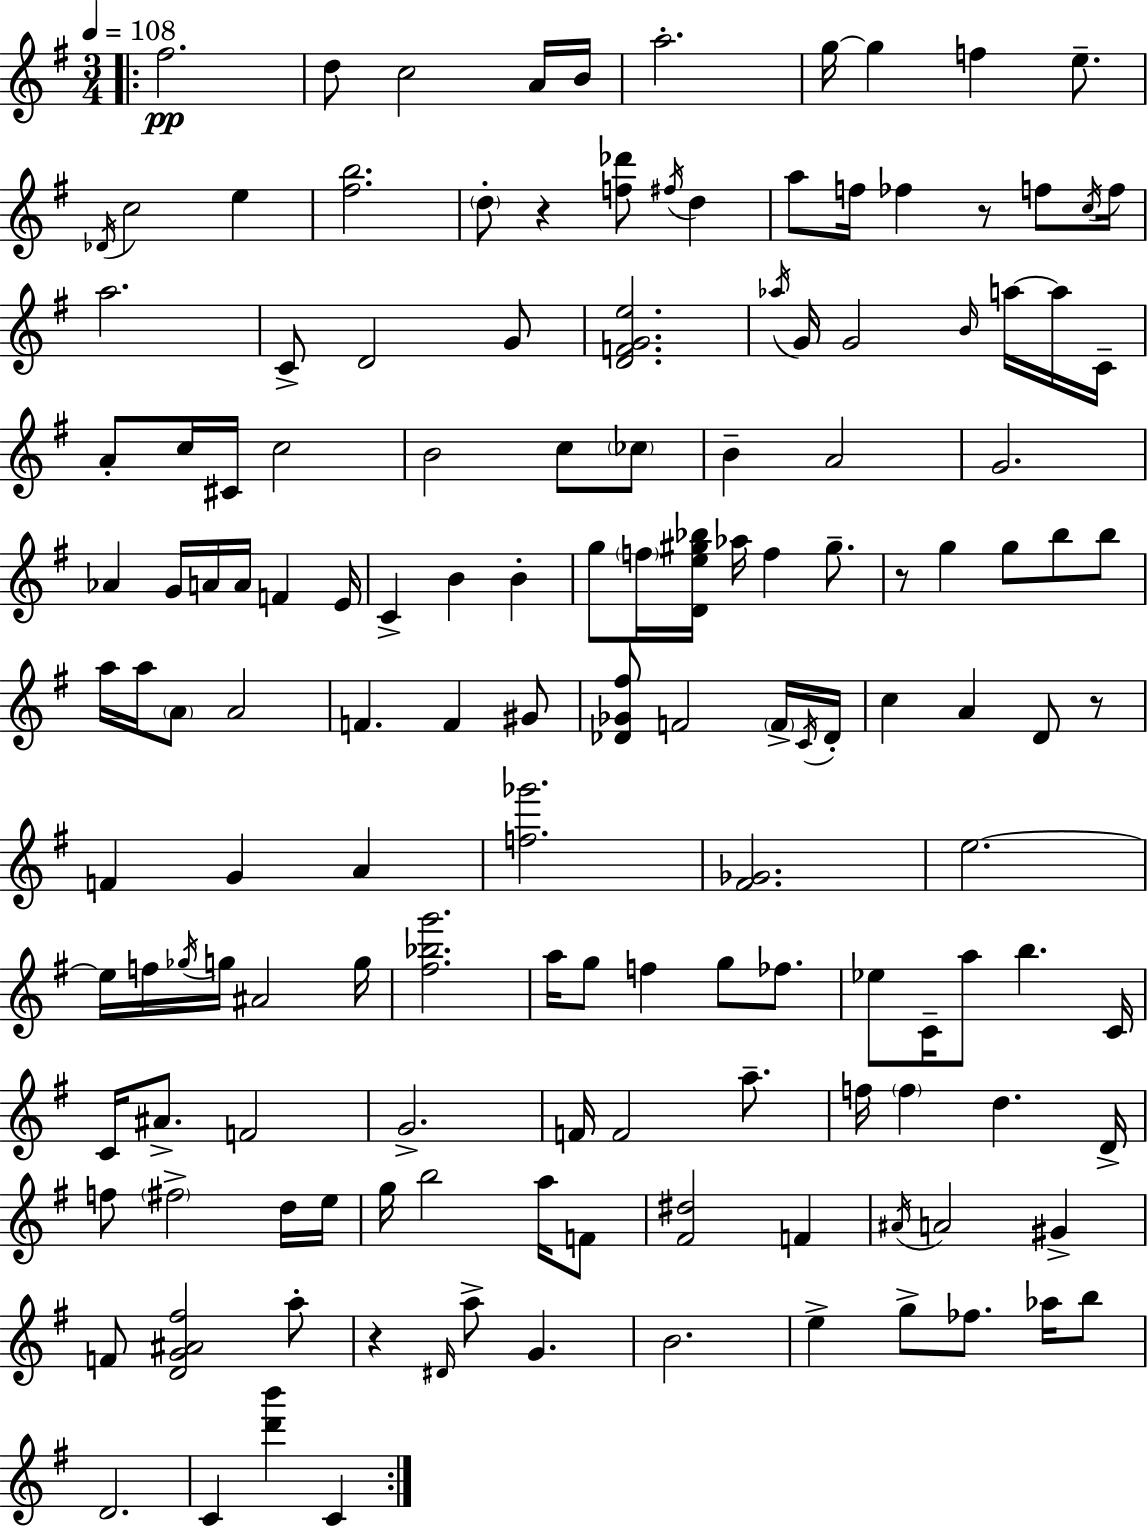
{
  \clef treble
  \numericTimeSignature
  \time 3/4
  \key e \minor
  \tempo 4 = 108
  \repeat volta 2 { \bar ".|:" fis''2.\pp | d''8 c''2 a'16 b'16 | a''2.-. | g''16~ g''4 f''4 e''8.-- | \break \acciaccatura { des'16 } c''2 e''4 | <fis'' b''>2. | \parenthesize d''8-. r4 <f'' des'''>8 \acciaccatura { fis''16 } d''4 | a''8 f''16 fes''4 r8 f''8 \acciaccatura { c''16 } f''16 | \break a''2. | c'8-> d'2 g'8 | <d' f' g' e''>2. | \acciaccatura { aes''16 } g'16 g'2 \grace { b'16 } a''16~ a''16 c'16-- | \break a'8-. c''16 cis'16 c''2 | b'2 c''8 \parenthesize ces''8 | b'4-- a'2 | g'2. | \break aes'4 g'16 a'16 a'16 f'4 e'16 | c'4-> b'4 b'4-. | g''8 \parenthesize f''16 <d' e'' gis'' bes''>16 aes''16 f''4 gis''8.-- | r8 g''4 g''8 b''8 b''8 | \break a''16 a''16 \parenthesize a'8 a'2 | f'4. f'4 gis'8 | <des' ges' fis''>8 f'2 \parenthesize f'16-> \acciaccatura { c'16 } des'16-. | c''4 a'4 d'8 r8 | \break f'4 g'4 a'4 | <f'' ges'''>2. | <fis' ges'>2. | e''2.~ | \break e''16 f''16 \acciaccatura { ges''16 } g''16 ais'2 g''16 | <fis'' bes'' g'''>2. | a''16 g''8 f''4 g''8 fes''8. | ees''8 c'16-- a''8 b''4. c'16 | \break c'16 ais'8.-> f'2 | g'2.-> | f'16 f'2 a''8.-- | f''16 \parenthesize f''4 d''4. d'16-> | \break f''8 \parenthesize fis''2-> d''16 e''16 | g''16 b''2 a''16 f'8 | <fis' dis''>2 f'4 | \acciaccatura { ais'16 } a'2 gis'4-> | \break f'8 <d' g' ais' fis''>2 a''8-. | r4 \grace { dis'16 } a''8-> g'4. | b'2. | e''4-> g''8-> fes''8. aes''16 b''8 | \break d'2. | c'4 <d''' b'''>4 c'4 | }
}